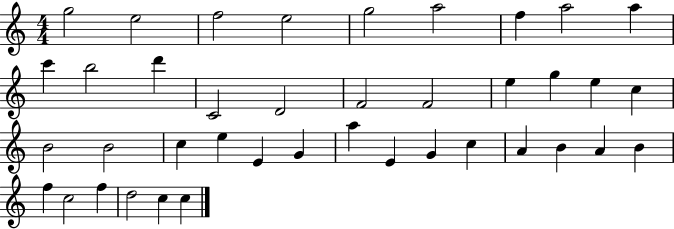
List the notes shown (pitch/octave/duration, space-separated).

G5/h E5/h F5/h E5/h G5/h A5/h F5/q A5/h A5/q C6/q B5/h D6/q C4/h D4/h F4/h F4/h E5/q G5/q E5/q C5/q B4/h B4/h C5/q E5/q E4/q G4/q A5/q E4/q G4/q C5/q A4/q B4/q A4/q B4/q F5/q C5/h F5/q D5/h C5/q C5/q